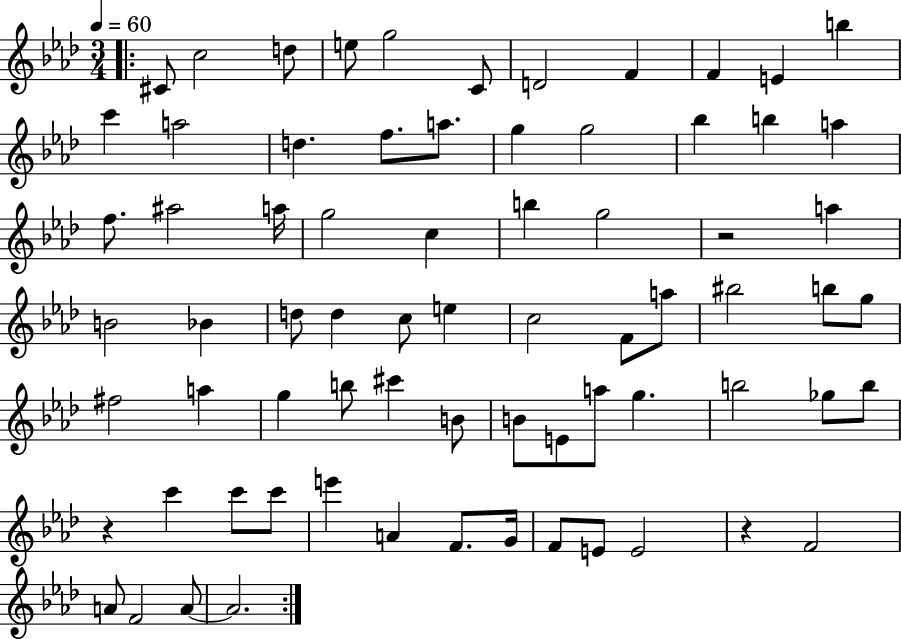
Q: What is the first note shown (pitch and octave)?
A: C#4